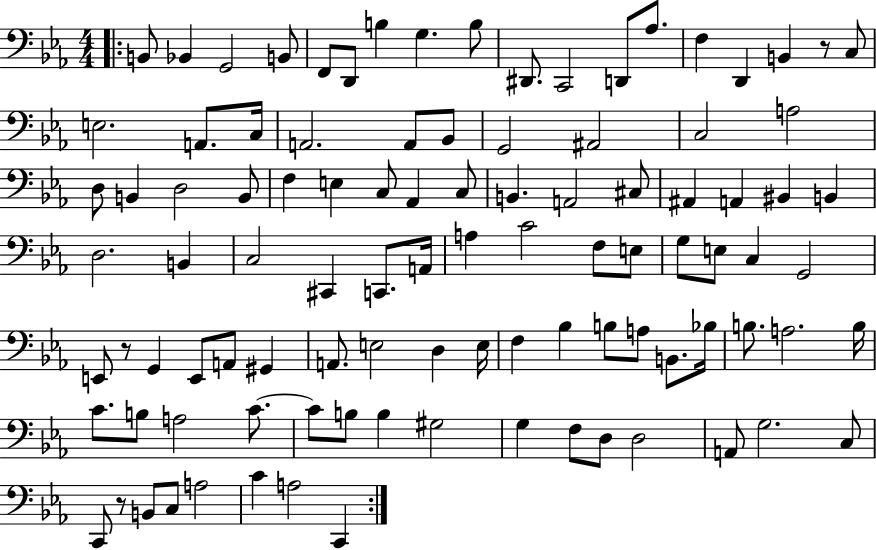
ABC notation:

X:1
T:
M:4/4
L:1/8
K:Eb clef=bass
|: =B,, _B,,2 G,,4 =B,, | F,, D,, =B,2 G,3 =B, | ^D,,3/2 C,,4 =D,, A,3/2 | F,2 D,,2 =B,,2 z C, |
=E,6 =A,,3/2 C,/2 | =A,,6 =A,, B,, | G,,4 ^A,,4 | C,4 =A,4 |
D, =B,,2 D,4 =B,, | F,2 =E,2 C, A,,2 C, | =B,,3 =A,,4 ^C, | ^A,,2 =A,,2 ^B,,2 =B,,2 |
D,6 =B,,2 | C,4 ^C,,2 =C,,3/2 =A,,/2 | =A,2 C4 F, =E, | G, =E, C,2 G,,4 |
=E,, z G,,2 =E,, =A,, ^G,,2 | =A,,3/2 =E,4 D,2 =E,/2 | F,2 B,2 =B, =A, =B,,3/2 _B,/2 | =B,3/2 =A,6 =B,/2 |
C3/2 =B, =A,4 C3/2- | C =B, =B,2 ^G,4 | G,2 F, D, D,4 | =A,, G,6 C, |
C,, z =B,, C, =A,4 | C2 =A,4 C,,2 :|